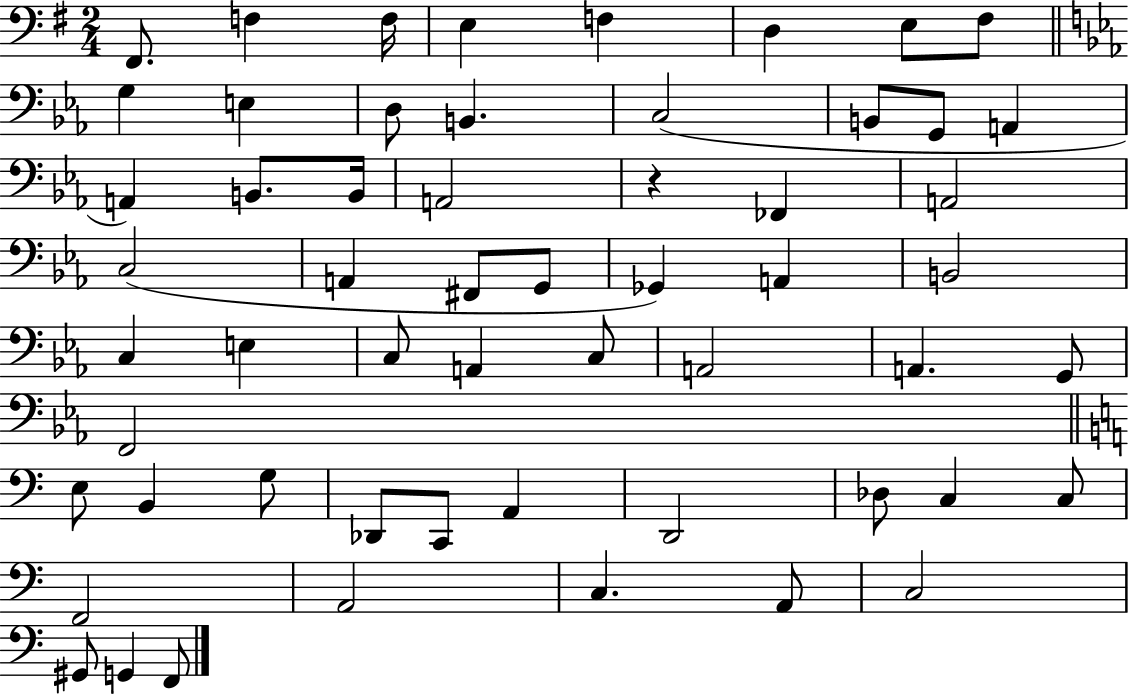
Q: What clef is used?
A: bass